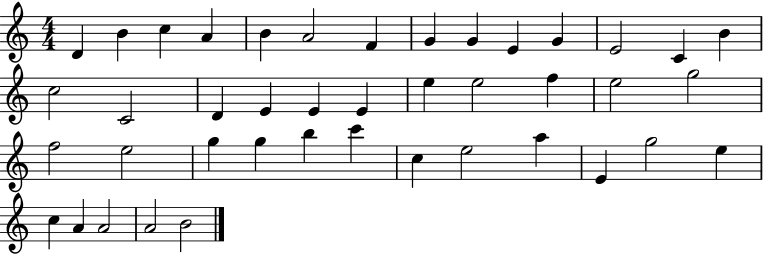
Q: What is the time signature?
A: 4/4